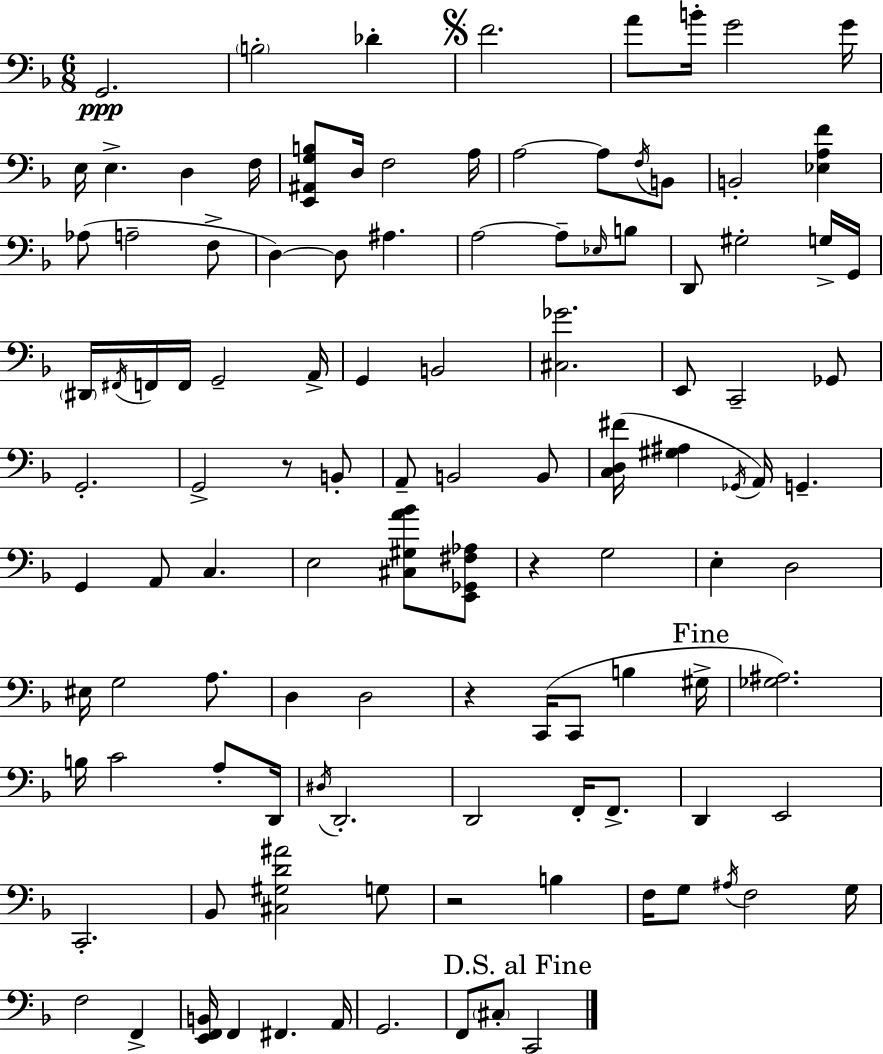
G2/h. B3/h Db4/q F4/h. A4/e B4/s G4/h G4/s E3/s E3/q. D3/q F3/s [E2,A#2,G3,B3]/e D3/s F3/h A3/s A3/h A3/e {F3/s} B2/e B2/h [Eb3,A3,F4]/q Ab3/e A3/h F3/e D3/q D3/e A#3/q. A3/h A3/e {Eb3/s} B3/e D2/e G#3/h G3/s G2/s D#2/s {F#2/s} F2/s F2/s G2/h A2/s G2/q B2/h [C#3,Gb4]/h. E2/e C2/h Gb2/e G2/h. G2/h R/e B2/e A2/e B2/h B2/e [C3,D3,F#4]/s [G#3,A#3]/q {Gb2/s} A2/s G2/q. G2/q A2/e C3/q. E3/h [C#3,G#3,A4,Bb4]/e [E2,Gb2,F#3,Ab3]/e R/q G3/h E3/q D3/h E#3/s G3/h A3/e. D3/q D3/h R/q C2/s C2/e B3/q G#3/s [Gb3,A#3]/h. B3/s C4/h A3/e D2/s {D#3/s} D2/h. D2/h F2/s F2/e. D2/q E2/h C2/h. Bb2/e [C#3,G#3,D4,A#4]/h G3/e R/h B3/q F3/s G3/e {A#3/s} F3/h G3/s F3/h F2/q [E2,F2,B2]/s F2/q F#2/q. A2/s G2/h. F2/e C#3/e C2/h